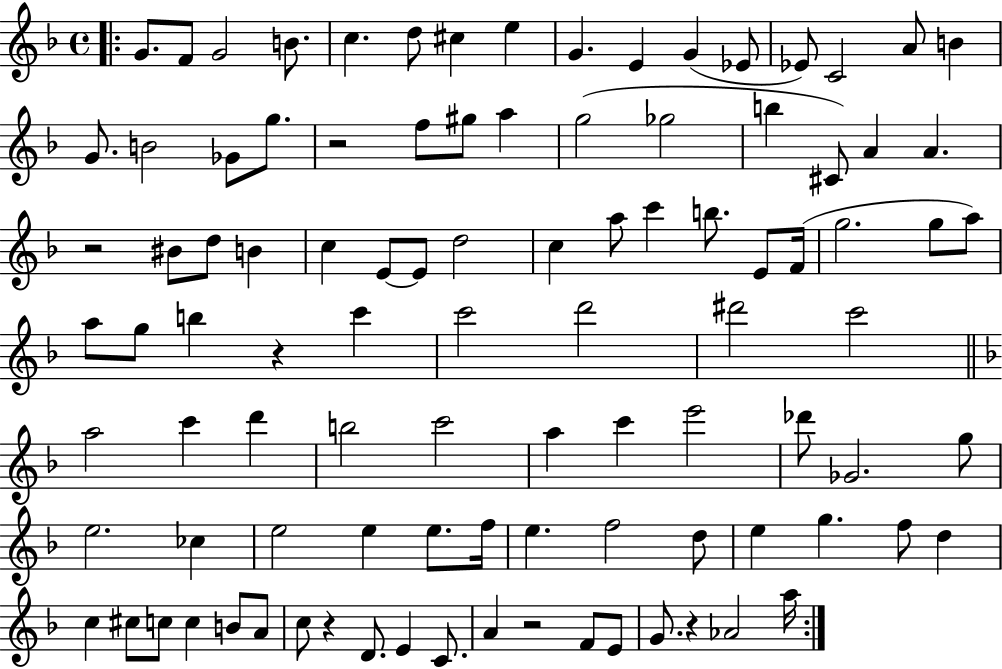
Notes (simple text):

G4/e. F4/e G4/h B4/e. C5/q. D5/e C#5/q E5/q G4/q. E4/q G4/q Eb4/e Eb4/e C4/h A4/e B4/q G4/e. B4/h Gb4/e G5/e. R/h F5/e G#5/e A5/q G5/h Gb5/h B5/q C#4/e A4/q A4/q. R/h B#4/e D5/e B4/q C5/q E4/e E4/e D5/h C5/q A5/e C6/q B5/e. E4/e F4/s G5/h. G5/e A5/e A5/e G5/e B5/q R/q C6/q C6/h D6/h D#6/h C6/h A5/h C6/q D6/q B5/h C6/h A5/q C6/q E6/h Db6/e Gb4/h. G5/e E5/h. Cb5/q E5/h E5/q E5/e. F5/s E5/q. F5/h D5/e E5/q G5/q. F5/e D5/q C5/q C#5/e C5/e C5/q B4/e A4/e C5/e R/q D4/e. E4/q C4/e. A4/q R/h F4/e E4/e G4/e. R/q Ab4/h A5/s